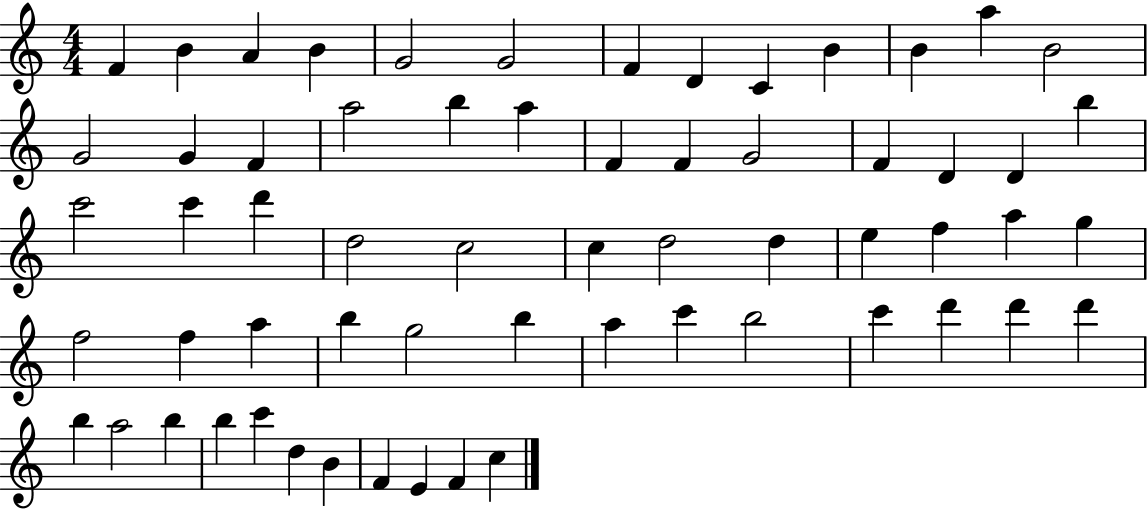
F4/q B4/q A4/q B4/q G4/h G4/h F4/q D4/q C4/q B4/q B4/q A5/q B4/h G4/h G4/q F4/q A5/h B5/q A5/q F4/q F4/q G4/h F4/q D4/q D4/q B5/q C6/h C6/q D6/q D5/h C5/h C5/q D5/h D5/q E5/q F5/q A5/q G5/q F5/h F5/q A5/q B5/q G5/h B5/q A5/q C6/q B5/h C6/q D6/q D6/q D6/q B5/q A5/h B5/q B5/q C6/q D5/q B4/q F4/q E4/q F4/q C5/q